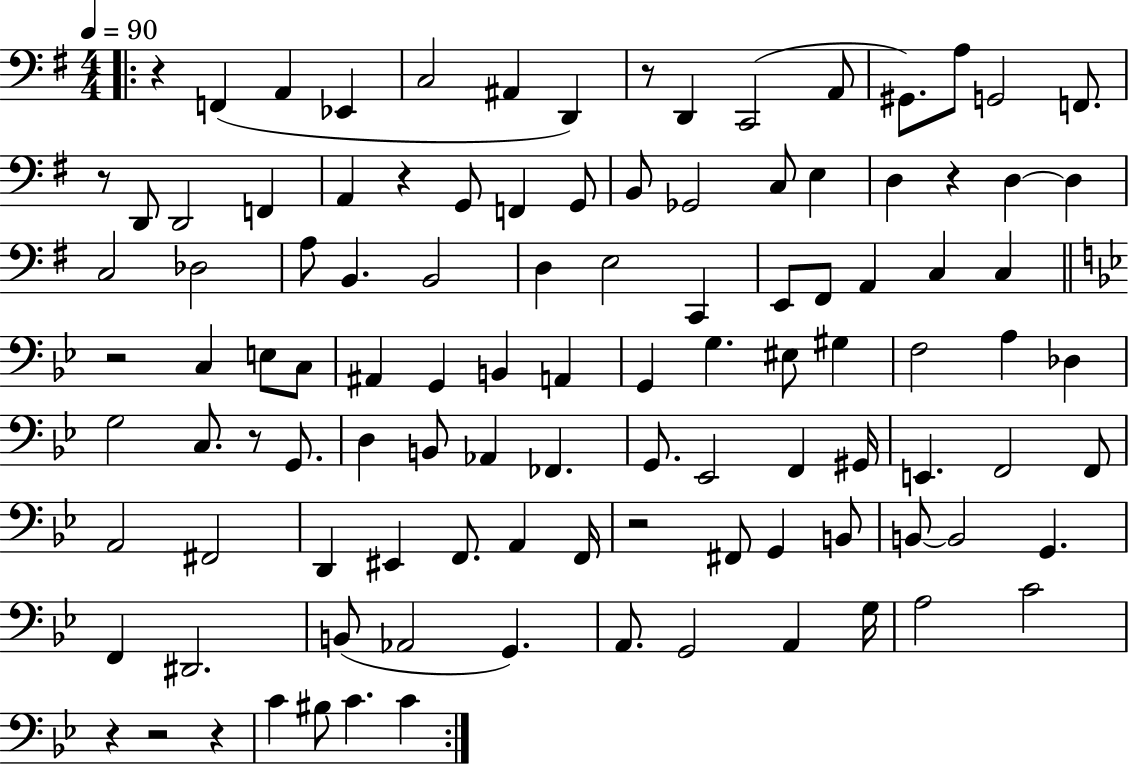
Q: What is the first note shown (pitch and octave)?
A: F2